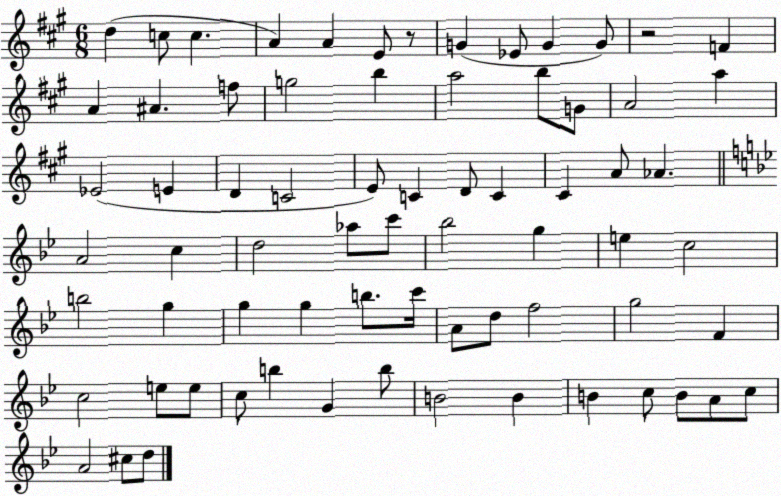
X:1
T:
M:6/8
L:1/8
K:A
(d2 =c =c3 | A2) A2 E z | (=G2 _E =G2 =G) | z4 =F2 |
A2 ^A3 =f | =g4 b2 | a4 b =G | A4 a2 |
(_E4 =E2 | D2 =C4 | E) =C2 D =C2 | C2 A _A3 ||
K:Bb
A4 c2 | d4 _a c' | b4 g2 | =e2 c4 |
=b4 g2 | g2 g2 =b3/2 c'/2 | A d f4 | g4 F2 |
c4 =e =e | c =b2 G2 =b | =B4 =B2 | =B2 c =B A c |
A4 ^c d |]